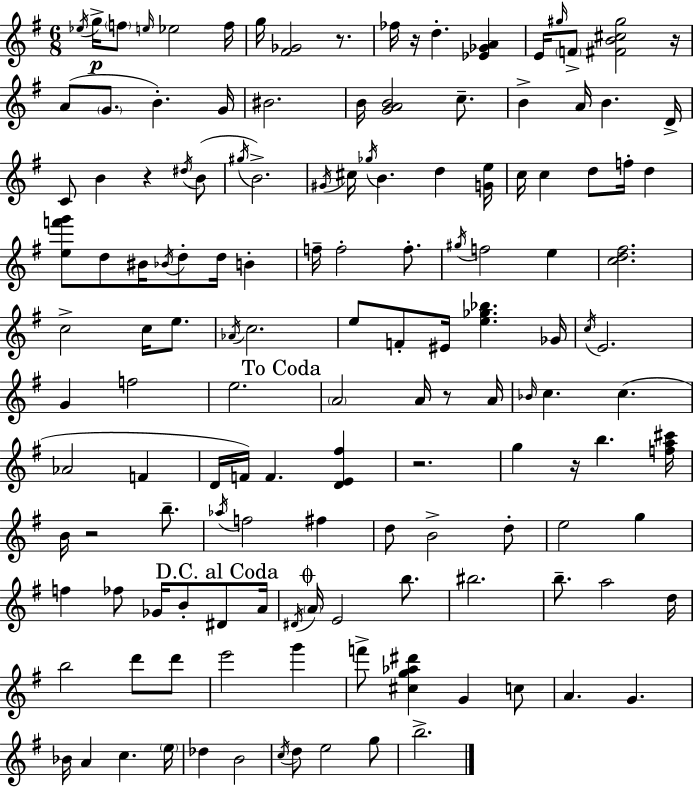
X:1
T:
M:6/8
L:1/8
K:Em
{/_e/2} !p!!accent!g/2 =f {=e/2} _e4 =f/2 | g/2 [F_G]4 z3/2 | _f/2 z/2 .d3 [_E_GA]2 | E/2 {^g/2} !accent!=F [^FB^c^g]4 z/2 |
(A G3/2 .B3) G/2 | ^B6 | B/2 [GAB]4 !tenuto!c3/2 | !accent!B2 A/2 B3 !accent!D/2 |
C B2 z2 {/^d/2} (B | {/^g/2} !accent!B6) | {/^G/2} ^c/2 {/_g/2} B3 d2 [=Ge]/2 | c/2 c2 d .=f/2 d2 |
[e=f'g'] d ^B/2 {/_B/2} .d d/2 .=B2 | !tenuto!=f/2 .=f4 .=f3/2 | {/^g/2} =f4 e2 | [cdf]6 |
!accent!c4 c/2 e3/2 | {/_A/2} c6 | e .=F ^E/2 [=e_g_b]3 _G/2 | {/c/2} E6 |
G2 =f4 | e6 "^To Coda"| A4 A/2 z A/2 | {_B/2} c3 (c3 |
_A4 =F2 | D/2 =F/2) =F3 [DE^f]2 | z6 | g2 z/2 b3 [=fa^c']/2 |
B/2 z4 !tenuto!b3/2 | {/_a/2} =f4 ^f2 | d !accent!B4 .d | e4 g2 |
=f2 _f _G/2 .B ^D A/2 "^D.C. al Coda"| {/^D/2} !coda!A/2 E4 b3/2 | ^b6 | !tenuto!b3/2 a4 d/2 |
b4 d' d' | e'4 g'2 | !accent!=f' [^cg_a^d']2 G2 =c | A3 G3 |
_B/2 A2 c3 e/2 | _d2 B4 | {/c/2} d e4 g | !accent!b6 |]